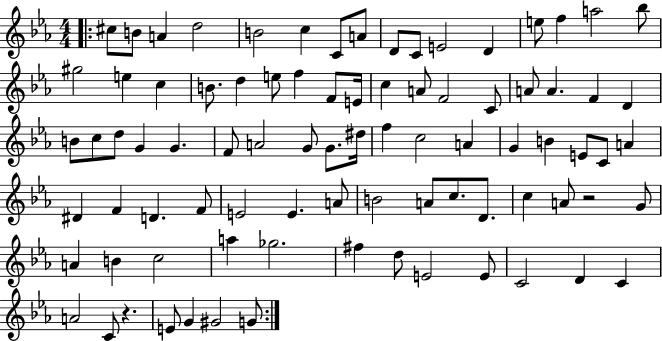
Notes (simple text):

C#5/e B4/e A4/q D5/h B4/h C5/q C4/e A4/e D4/e C4/e E4/h D4/q E5/e F5/q A5/h Bb5/e G#5/h E5/q C5/q B4/e. D5/q E5/e F5/q F4/e E4/s C5/q A4/e F4/h C4/e A4/e A4/q. F4/q D4/q B4/e C5/e D5/e G4/q G4/q. F4/e A4/h G4/e G4/e. D#5/s F5/q C5/h A4/q G4/q B4/q E4/e C4/e A4/q D#4/q F4/q D4/q. F4/e E4/h E4/q. A4/e B4/h A4/e C5/e. D4/e. C5/q A4/e R/h G4/e A4/q B4/q C5/h A5/q Gb5/h. F#5/q D5/e E4/h E4/e C4/h D4/q C4/q A4/h C4/e R/q. E4/e G4/q G#4/h G4/e